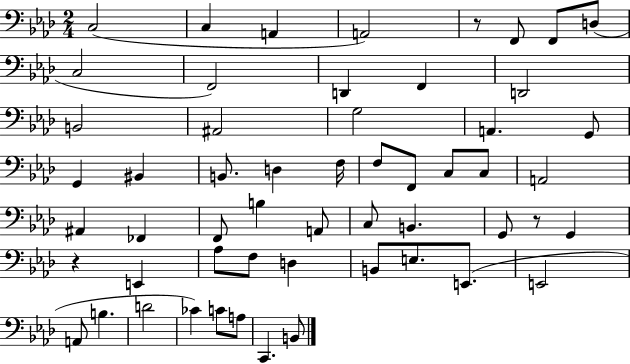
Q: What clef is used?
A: bass